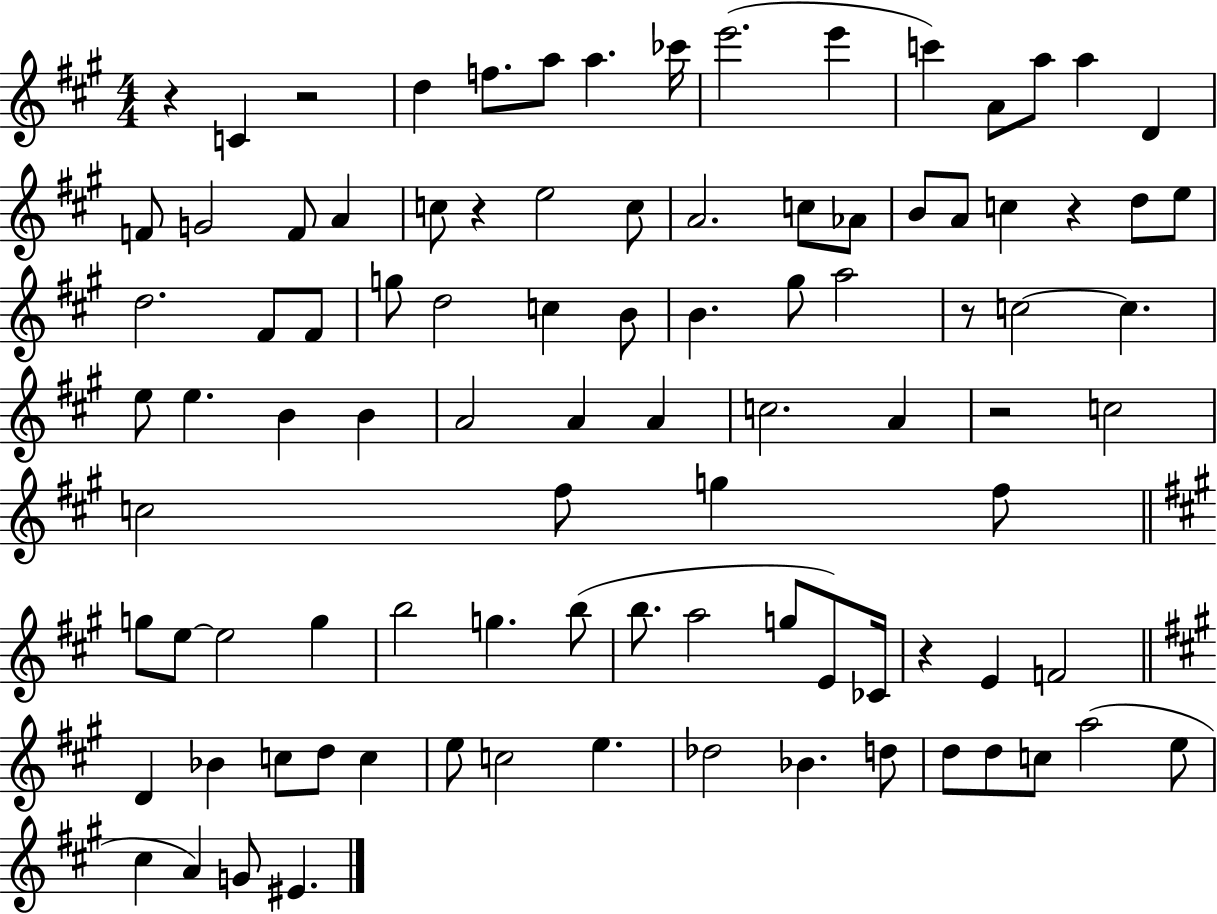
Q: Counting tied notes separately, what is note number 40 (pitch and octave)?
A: C5